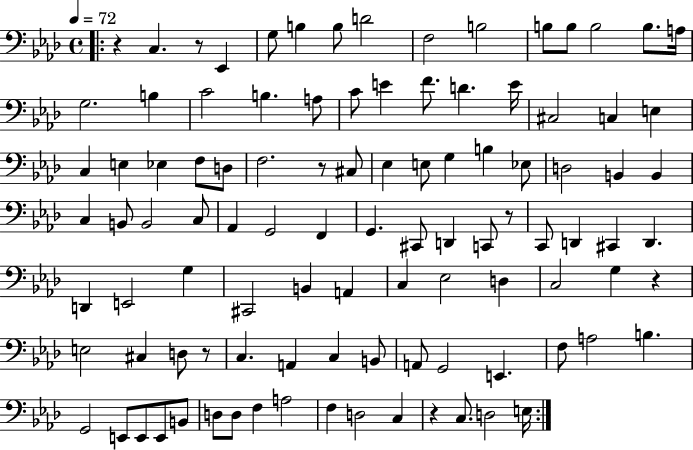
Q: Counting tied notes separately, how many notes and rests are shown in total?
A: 102